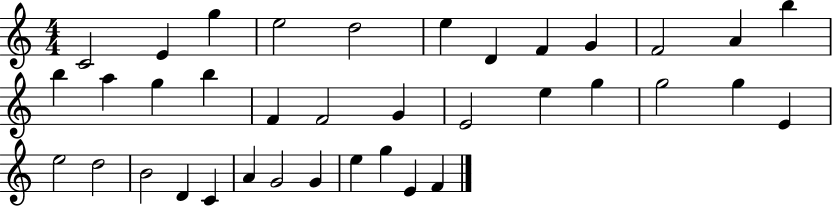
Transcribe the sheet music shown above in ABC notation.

X:1
T:
M:4/4
L:1/8
K:C
C4 E2 g2 | e4 d4 | e2 D2 F2 G2 | F4 A2 b2 |
b2 a2 g2 b2 | F2 F4 G2 | E4 e2 g2 | g4 g2 E2 |
e4 d4 | B4 D2 C2 | A2 G4 G2 | e2 g2 E2 F2 |]